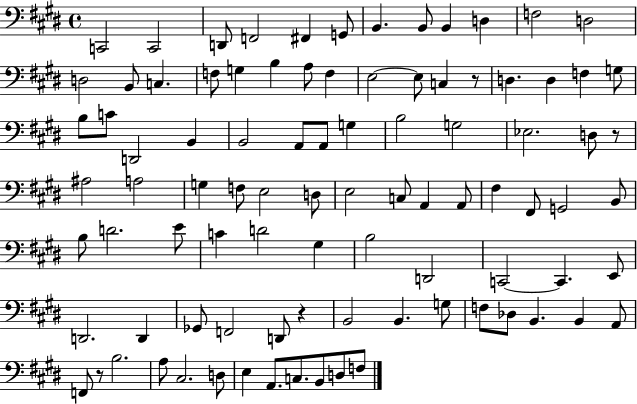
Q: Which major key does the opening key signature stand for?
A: E major